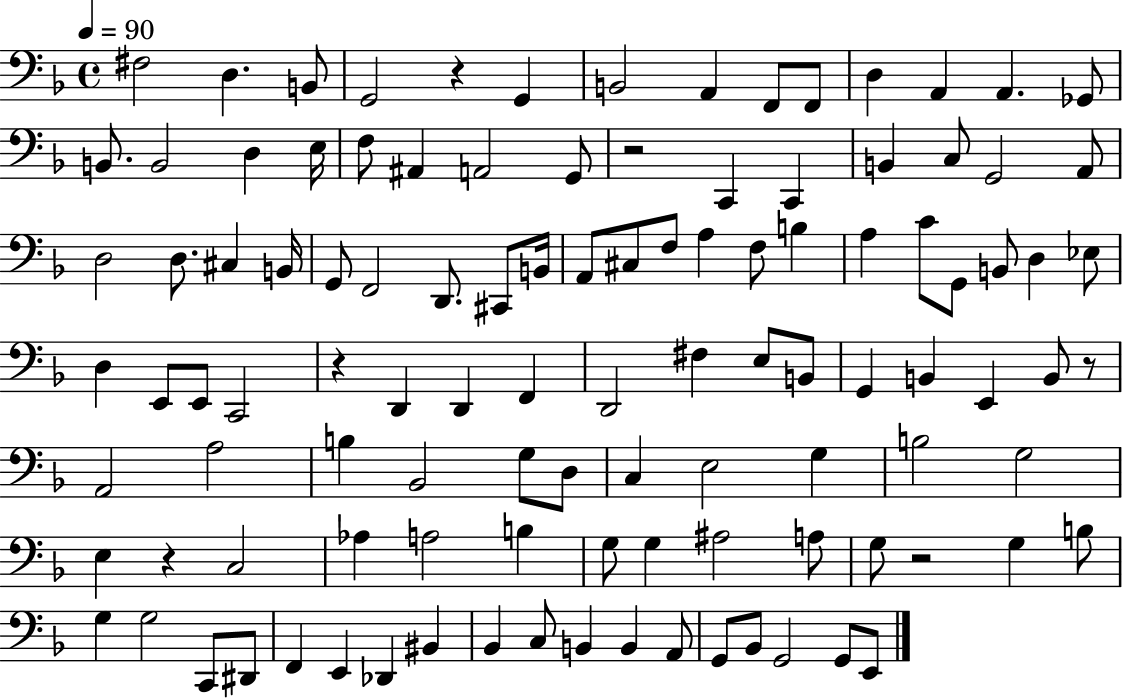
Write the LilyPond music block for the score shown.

{
  \clef bass
  \time 4/4
  \defaultTimeSignature
  \key f \major
  \tempo 4 = 90
  fis2 d4. b,8 | g,2 r4 g,4 | b,2 a,4 f,8 f,8 | d4 a,4 a,4. ges,8 | \break b,8. b,2 d4 e16 | f8 ais,4 a,2 g,8 | r2 c,4 c,4 | b,4 c8 g,2 a,8 | \break d2 d8. cis4 b,16 | g,8 f,2 d,8. cis,8 b,16 | a,8 cis8 f8 a4 f8 b4 | a4 c'8 g,8 b,8 d4 ees8 | \break d4 e,8 e,8 c,2 | r4 d,4 d,4 f,4 | d,2 fis4 e8 b,8 | g,4 b,4 e,4 b,8 r8 | \break a,2 a2 | b4 bes,2 g8 d8 | c4 e2 g4 | b2 g2 | \break e4 r4 c2 | aes4 a2 b4 | g8 g4 ais2 a8 | g8 r2 g4 b8 | \break g4 g2 c,8 dis,8 | f,4 e,4 des,4 bis,4 | bes,4 c8 b,4 b,4 a,8 | g,8 bes,8 g,2 g,8 e,8 | \break \bar "|."
}